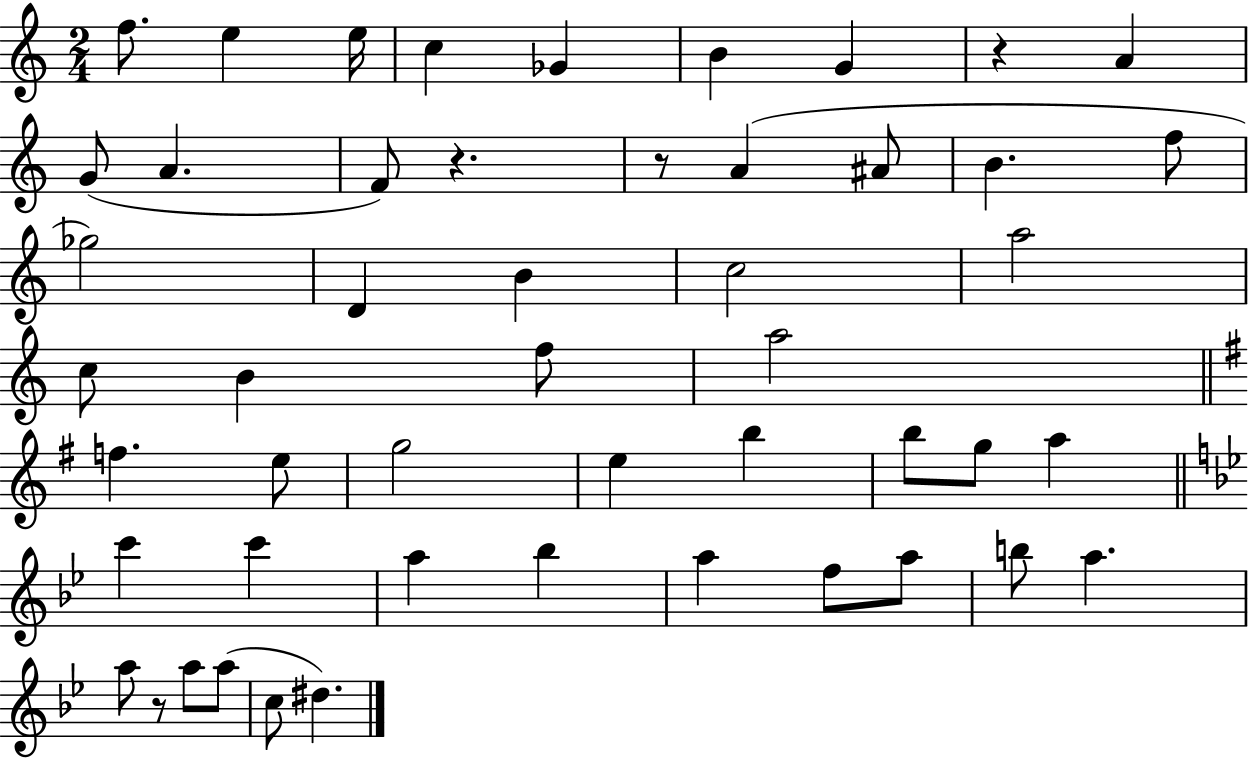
{
  \clef treble
  \numericTimeSignature
  \time 2/4
  \key c \major
  f''8. e''4 e''16 | c''4 ges'4 | b'4 g'4 | r4 a'4 | \break g'8( a'4. | f'8) r4. | r8 a'4( ais'8 | b'4. f''8 | \break ges''2) | d'4 b'4 | c''2 | a''2 | \break c''8 b'4 f''8 | a''2 | \bar "||" \break \key g \major f''4. e''8 | g''2 | e''4 b''4 | b''8 g''8 a''4 | \break \bar "||" \break \key g \minor c'''4 c'''4 | a''4 bes''4 | a''4 f''8 a''8 | b''8 a''4. | \break a''8 r8 a''8 a''8( | c''8 dis''4.) | \bar "|."
}